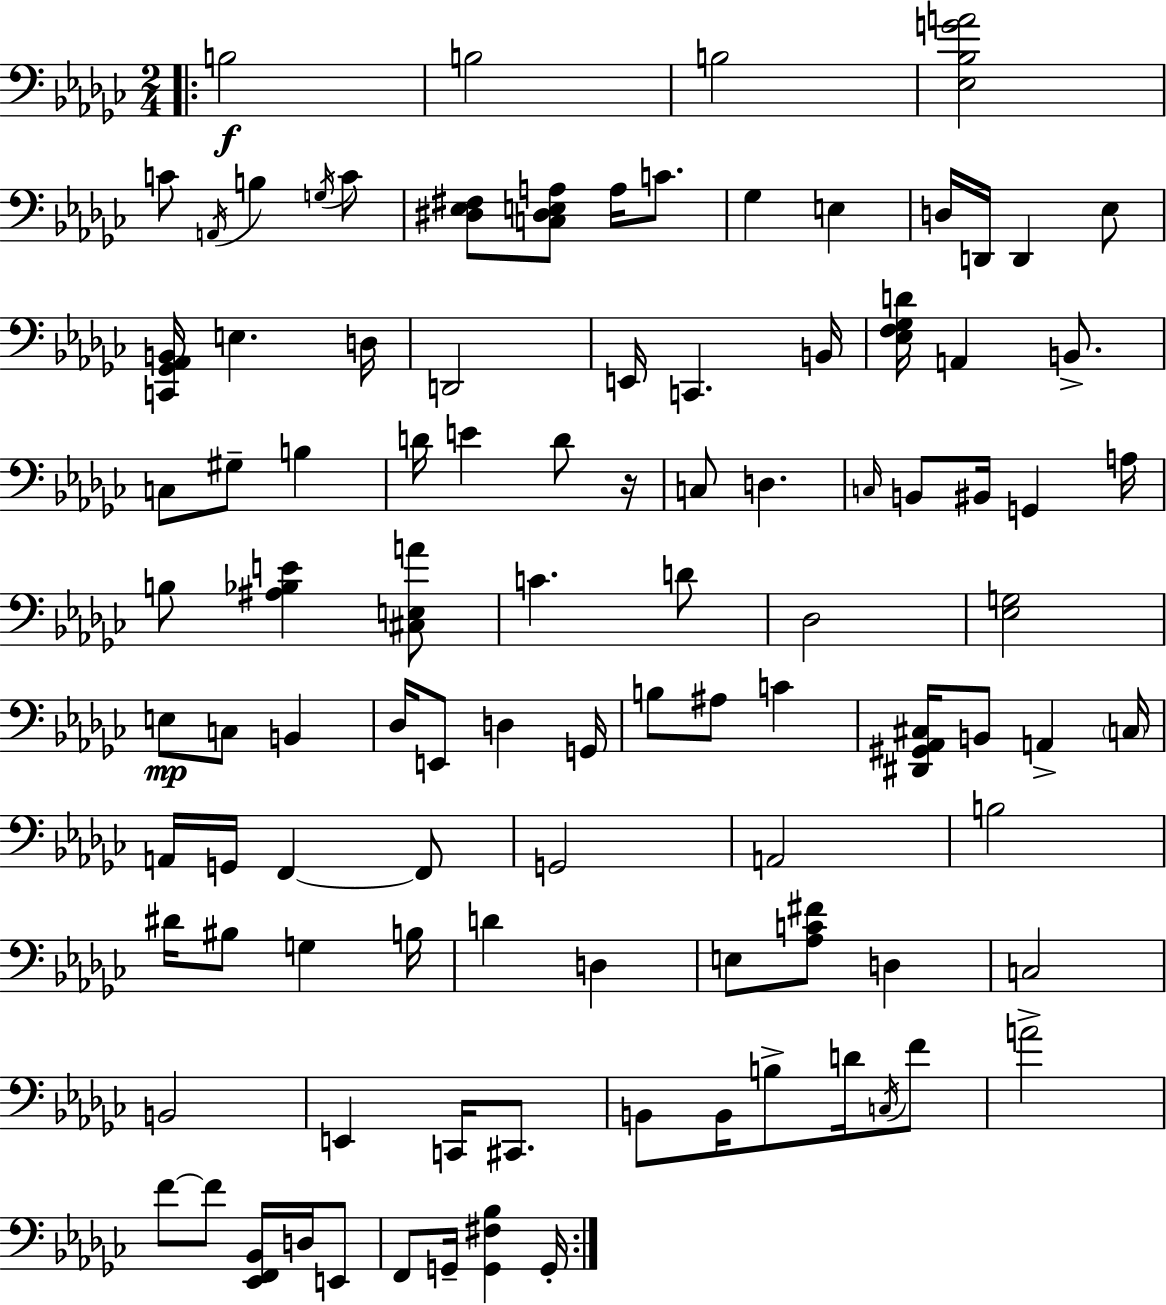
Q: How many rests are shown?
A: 1